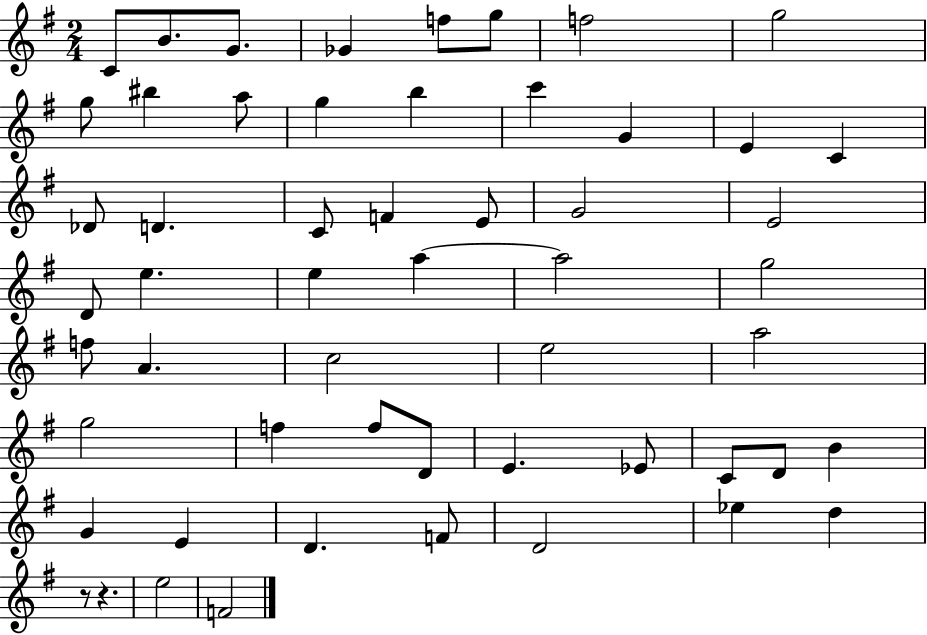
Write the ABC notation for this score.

X:1
T:
M:2/4
L:1/8
K:G
C B3/2 G3/2 | _G2 =f =g | =f4 | g4 |
g ^b2 a | g2 b2 | c'2 G2 | E2 C2 |
_D =D3 | C =F2 E | G4 | E4 |
D e3 | e2 a2- | a4 | g4 |
=f A3 | c4 | e4 | a4 |
g4 | =f2 =f D | E3 _E | C D B2 |
G2 E2 | D3 =F | D4 | _e2 d2 |
z z3 | e4 | =F4 |]